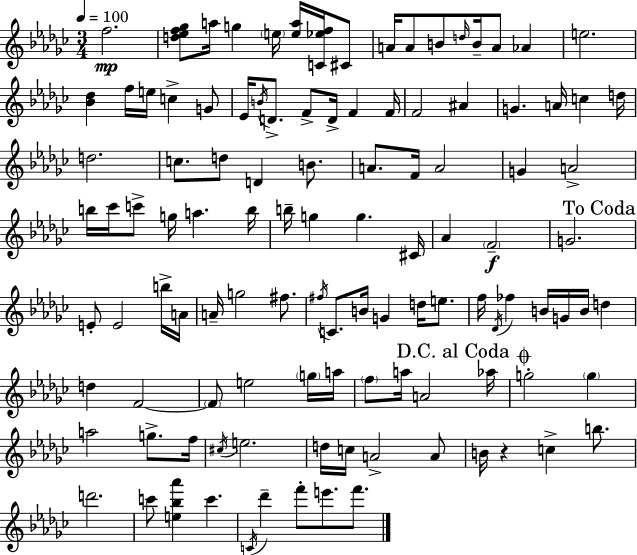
F5/h. [D5,Eb5,F5,Gb5]/e A5/s G5/q E5/s [E5,A5]/s [C4,Eb5,F5]/s C#4/e A4/s A4/e B4/e {D5/s} B4/s A4/e Ab4/q E5/h. [Bb4,Db5]/q F5/s E5/s C5/q G4/e Eb4/s {B4/s} D4/e. F4/e D4/s F4/q F4/s F4/h A#4/q G4/q. A4/s C5/q D5/s D5/h. C5/e. D5/e D4/q B4/e. A4/e. F4/s A4/h G4/q A4/h B5/s Cb6/s C6/e G5/s A5/q. B5/s B5/s G5/q G5/q. C#4/s Ab4/q F4/h G4/h. E4/e E4/h B5/s A4/s A4/s G5/h F#5/e. {F#5/s} C4/e. B4/s G4/q D5/s E5/e. F5/s {Db4/s} Fb5/q B4/s G4/s B4/s D5/q D5/q F4/h F4/e E5/h G5/s A5/s F5/e A5/s A4/h Ab5/s G5/h G5/q A5/h G5/e. F5/s {C#5/s} E5/h. D5/s C5/s A4/h A4/e B4/s R/q C5/q B5/e. D6/h. C6/e [E5,Bb5,Ab6]/q C6/q. {C4/s} Db6/q F6/e E6/e. F6/e.